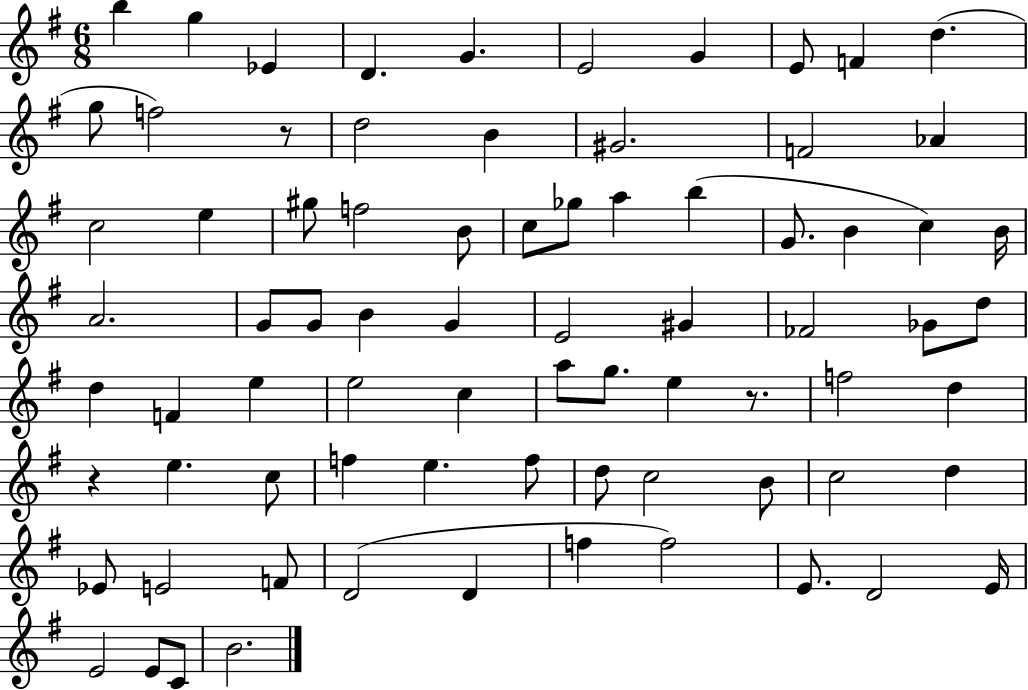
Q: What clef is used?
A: treble